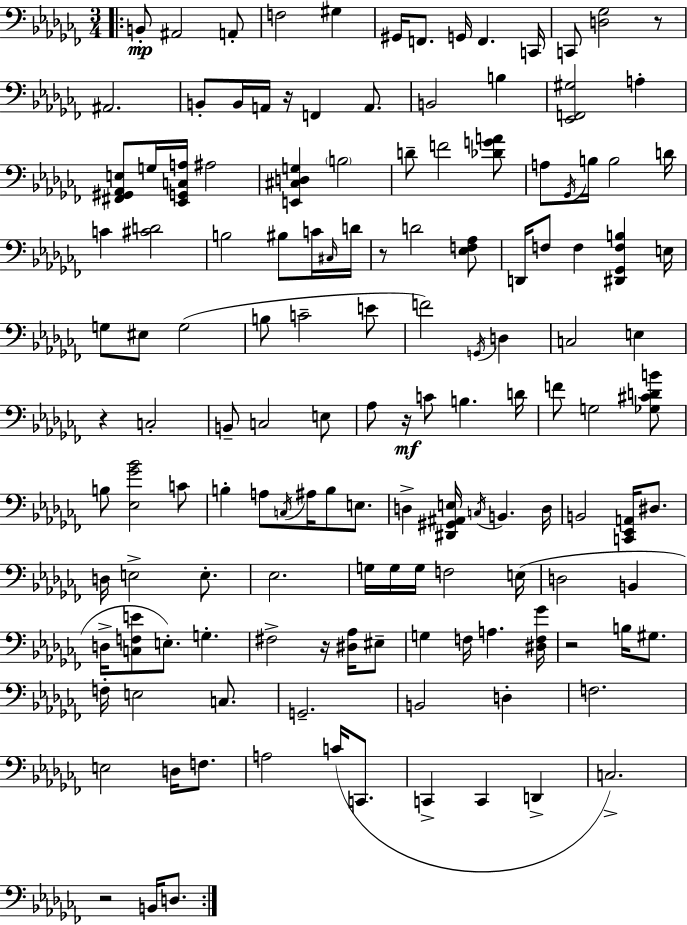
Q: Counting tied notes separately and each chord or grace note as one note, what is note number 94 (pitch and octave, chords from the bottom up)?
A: G3